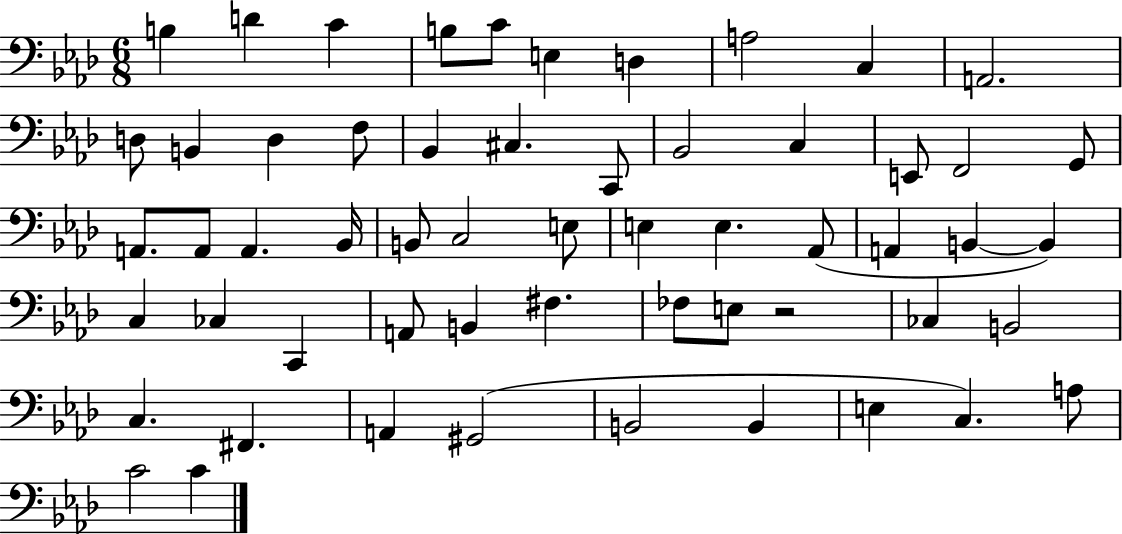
X:1
T:
M:6/8
L:1/8
K:Ab clef=bass
=B,2 =D2 C2 | =B, C =E,2 =D,2 | =A,4 C,2 | =A,,6 |
=D, =B,,2 =D,2 F, | B,,2 ^C,3 =C,, | B,,4 C,2 | =E,, F,,4 G,, |
=A,,3/2 =A,, =A,,3 B,,/2 | =B,, C,4 =E, | =E,2 =E,3 (A,, | =A,,2 =B,,2- =B,,2) |
C,2 _C,2 =C,,2 | =A,, =B,,2 ^F,3 | _F, =E, z4 | _C,2 =B,,4 |
C,3 ^F,,3 | =A,,2 (^G,,4 | =B,,4 =B,,2 | =E,2 C,3) =A, |
C4 C2 |]